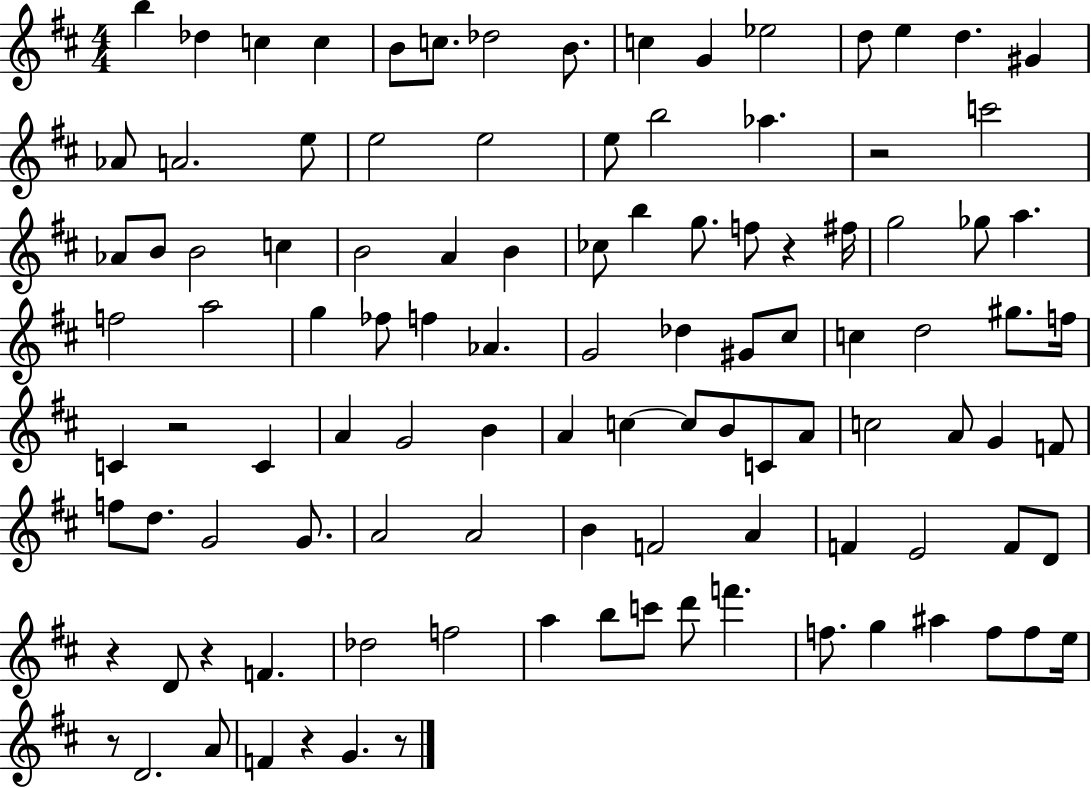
{
  \clef treble
  \numericTimeSignature
  \time 4/4
  \key d \major
  b''4 des''4 c''4 c''4 | b'8 c''8. des''2 b'8. | c''4 g'4 ees''2 | d''8 e''4 d''4. gis'4 | \break aes'8 a'2. e''8 | e''2 e''2 | e''8 b''2 aes''4. | r2 c'''2 | \break aes'8 b'8 b'2 c''4 | b'2 a'4 b'4 | ces''8 b''4 g''8. f''8 r4 fis''16 | g''2 ges''8 a''4. | \break f''2 a''2 | g''4 fes''8 f''4 aes'4. | g'2 des''4 gis'8 cis''8 | c''4 d''2 gis''8. f''16 | \break c'4 r2 c'4 | a'4 g'2 b'4 | a'4 c''4~ c''8 b'8 c'8 a'8 | c''2 a'8 g'4 f'8 | \break f''8 d''8. g'2 g'8. | a'2 a'2 | b'4 f'2 a'4 | f'4 e'2 f'8 d'8 | \break r4 d'8 r4 f'4. | des''2 f''2 | a''4 b''8 c'''8 d'''8 f'''4. | f''8. g''4 ais''4 f''8 f''8 e''16 | \break r8 d'2. a'8 | f'4 r4 g'4. r8 | \bar "|."
}